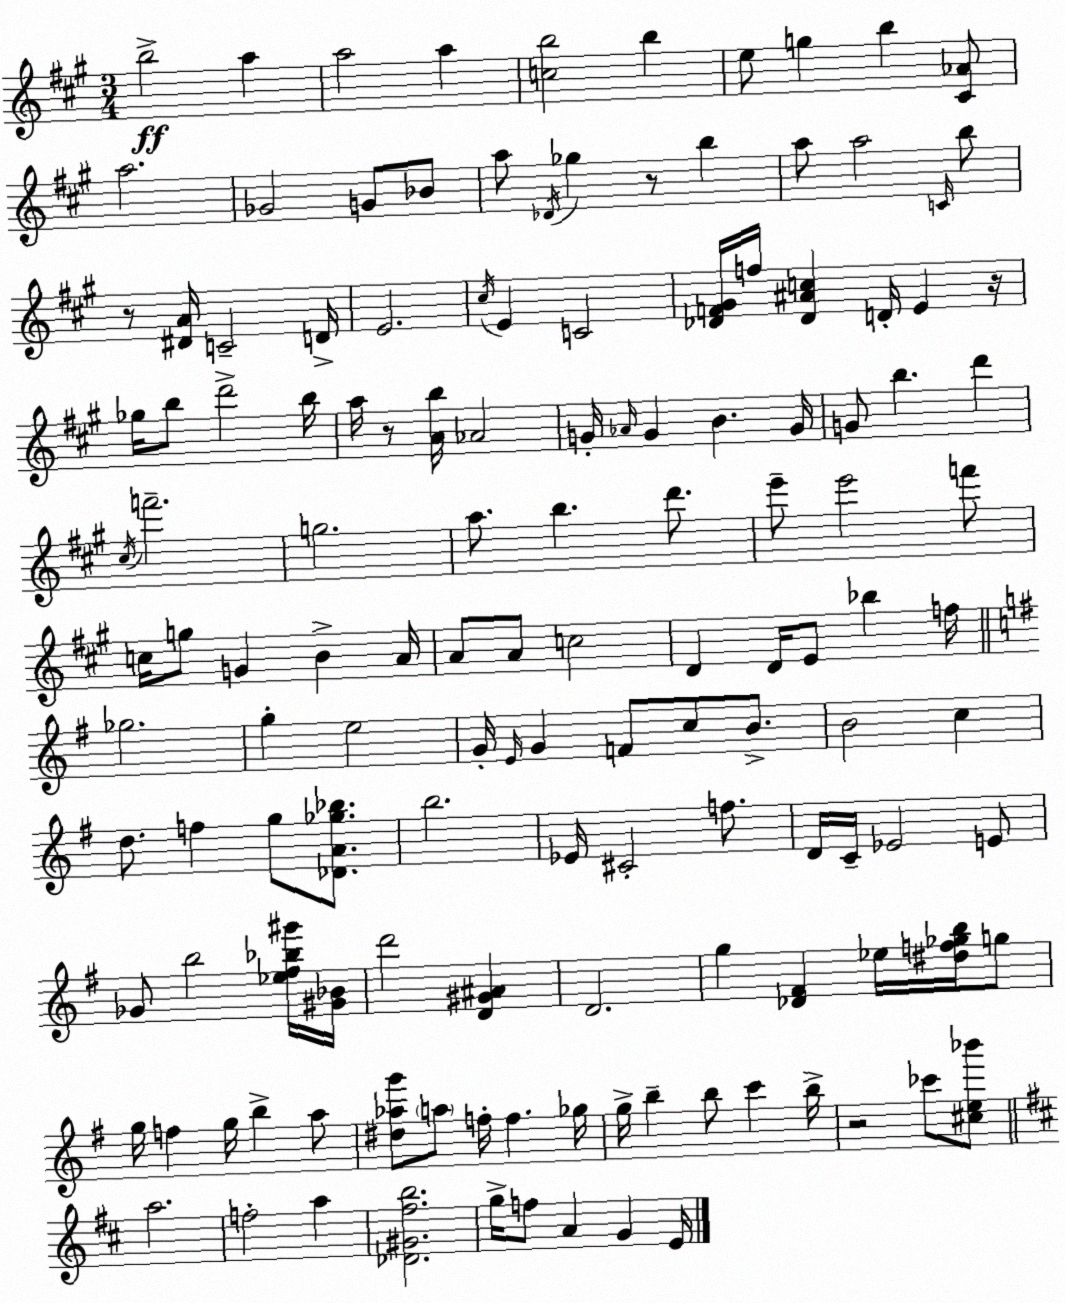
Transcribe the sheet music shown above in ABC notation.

X:1
T:
M:3/4
L:1/8
K:A
!ff!!accent!b4 a2 | a4 a2 | [=cb]4 b2 | e =g2 b2 [C_A] |
a6 | _G4 =G _B | a {/_D/2} _g2 z b2 | a a4 {=C/2} b |
z [^DA]/2 !tenuto!=C4 !accent!=D/2 | E6 | {/c/2} E2 =C4 | [_D=FG]/2 =f/2 [_D^A=c]2 .=D/2 E2 z/2 |
_g/2 b !accent!d'4 b/2 | a/2 z [Ab]/2 _A4 | .=G/2 {_A/2} =G2 B3 =G/2 | =G b3 d'2 |
{/c/2} !tenuto!=f'6 | =g6 | a3/2 b3 d'3/2 | !tenuto!e' e'4 =f' |
=c/2 =g =G2 !accent!B2 A/2 | A A =c4 | D2 D/2 E _b2 =f/2 ||
K:G
_g6 | .g2 e4 | .G/2 {E/2} G2 =F c !accent!B3/2 | B4 c2 |
d3/2 =f2 g [_DA_g_b]3/2 | b6 | _E/2 .^C4 =f3/2 | D/2 !tenuto!C/2 _E4 =E |
_G b4 [_ef_b^g']/2 [^G_B]/2 | d'4 [D^G^A]2 | D6 | g2 [_DF]2 _e/2 [^d=f_gb]/2 =g |
g/2 =f2 g/2 !accent!b2 a | [^d_ag'] =a .=f/2 =f3 _g/2 | !accent!g/2 !tenuto!b2 b c'2 !accent!b/2 | z4 _c' [^ce_b'] ||
K:D
a6 | .=f4 a2 | [_D^Gfb]6 | !accent!g/2 =f A2 G2 E/2 |]